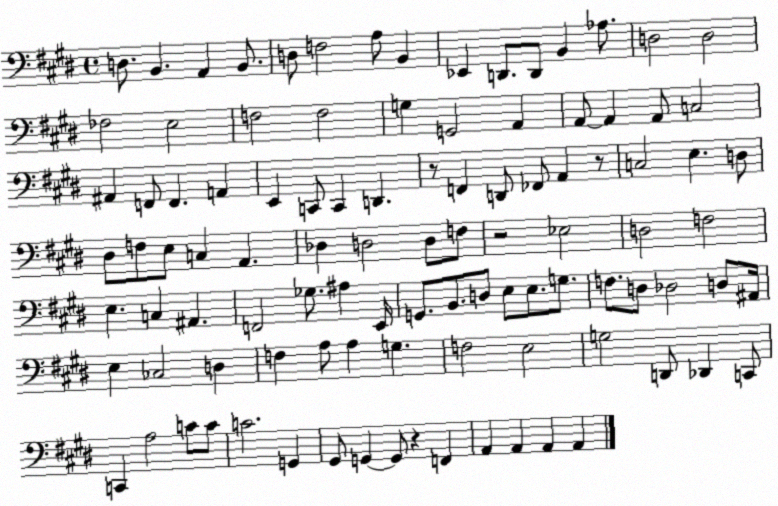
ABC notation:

X:1
T:
M:C
L:1/8
K:E clef=bass
=D,3/2 B,,3 A,,2 B,,3/2 | =D, =F,4 A, B,,2 | _E,,2 =D,,3/2 =D,, B,,2 _A,3/2 | =D,4 =D,4 |
_F,4 E,4 | =F,4 =F,4 | =G,2 =G,,4 A,,2 | A,,- A,,2 A,, =C,4 |
^A,,2 =F,, =F,,3 =A,,2 | E,,2 =C,, =C,,2 =D,,3 | z =F,,2 =D,, _F,, A,,2 z | =C,4 E,3 =D, |
D, =F, E, =C,2 A,,3 | _D,2 =D,4 =D, =F, | z4 _E,4 | =D,4 =F,4 |
E,3 =C,2 ^A,,3 | =F,,4 _G,3/2 ^A,2 E,,/2 | =G,,3/2 B,,3/2 =D, E, E,3/2 =G,3/2 | =F,3/2 =D, _D,4 =D, ^A,,/2 |
E,2 _C,4 =D,2 | =F,2 A, A,2 =G,3 | =F,4 E,4 | =G,4 =D,, _D,,2 =C,, |
=C,,2 A,4 =C =C | =C6 =G,,2 | G,, =G,,2- =G,, z2 =F,,2 | A,,2 A,,2 A,,2 A,,2 |]